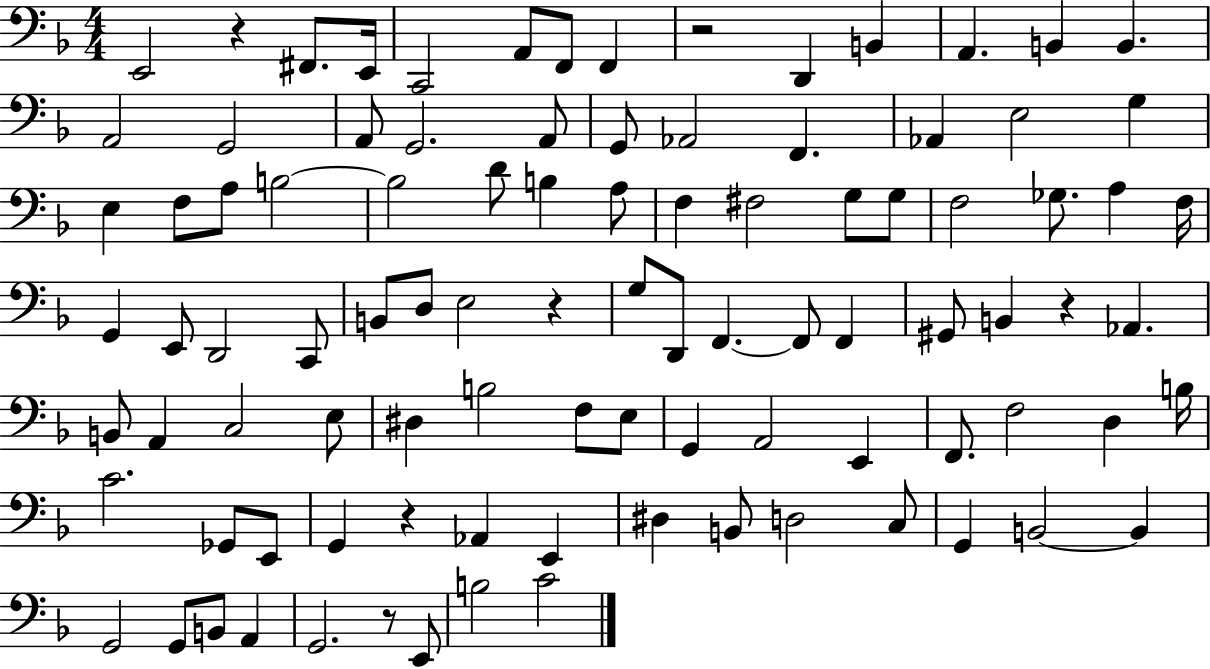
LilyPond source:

{
  \clef bass
  \numericTimeSignature
  \time 4/4
  \key f \major
  e,2 r4 fis,8. e,16 | c,2 a,8 f,8 f,4 | r2 d,4 b,4 | a,4. b,4 b,4. | \break a,2 g,2 | a,8 g,2. a,8 | g,8 aes,2 f,4. | aes,4 e2 g4 | \break e4 f8 a8 b2~ | b2 d'8 b4 a8 | f4 fis2 g8 g8 | f2 ges8. a4 f16 | \break g,4 e,8 d,2 c,8 | b,8 d8 e2 r4 | g8 d,8 f,4.~ f,8 f,4 | gis,8 b,4 r4 aes,4. | \break b,8 a,4 c2 e8 | dis4 b2 f8 e8 | g,4 a,2 e,4 | f,8. f2 d4 b16 | \break c'2. ges,8 e,8 | g,4 r4 aes,4 e,4 | dis4 b,8 d2 c8 | g,4 b,2~ b,4 | \break g,2 g,8 b,8 a,4 | g,2. r8 e,8 | b2 c'2 | \bar "|."
}